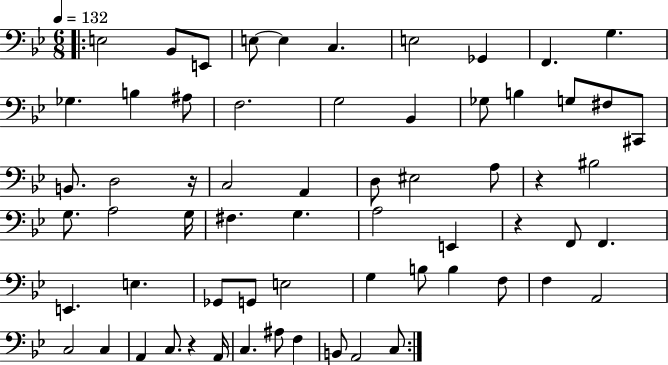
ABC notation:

X:1
T:
M:6/8
L:1/8
Q:1/4=132
K:Bb clef=bass
|: =E,4 B,, =E,, | =E,- =E,2 C,3 | =E,4 _G,,2 | F,,3 G,3 |
_G,3 =B,2 ^A, | F,6 | G,4 B,,2 | _G, =B,2 =G, ^F, ^C,, |
=B,,3/2 D,4 z/2 | C,4 A,,2 | D, ^E,4 A, | z2 ^B,4 |
G,3/2 A,4 G,/2 | ^F,3 G,3 | A,4 =E,,2 | z2 F,, F,,3 |
=E,,3 =E,3 | _G,, =G,, =E,4 | G,2 =B, =B,2 F, | F,2 A,,4 |
C,4 C,2 | A,,2 C,3/2 z2 A,,/2 | C,3 ^A, F,2 | =B,, A,,4 C, :|